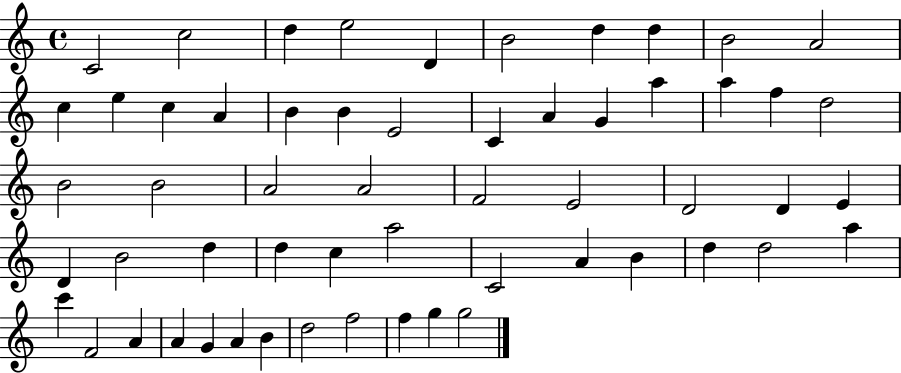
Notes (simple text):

C4/h C5/h D5/q E5/h D4/q B4/h D5/q D5/q B4/h A4/h C5/q E5/q C5/q A4/q B4/q B4/q E4/h C4/q A4/q G4/q A5/q A5/q F5/q D5/h B4/h B4/h A4/h A4/h F4/h E4/h D4/h D4/q E4/q D4/q B4/h D5/q D5/q C5/q A5/h C4/h A4/q B4/q D5/q D5/h A5/q C6/q F4/h A4/q A4/q G4/q A4/q B4/q D5/h F5/h F5/q G5/q G5/h